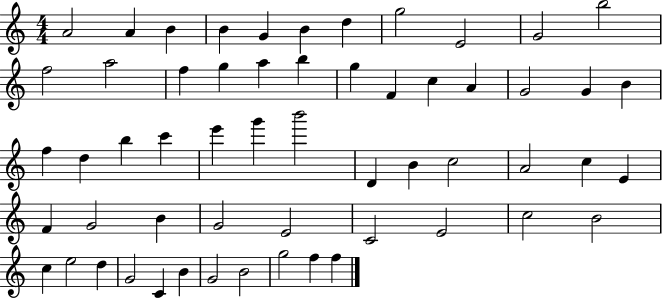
{
  \clef treble
  \numericTimeSignature
  \time 4/4
  \key c \major
  a'2 a'4 b'4 | b'4 g'4 b'4 d''4 | g''2 e'2 | g'2 b''2 | \break f''2 a''2 | f''4 g''4 a''4 b''4 | g''4 f'4 c''4 a'4 | g'2 g'4 b'4 | \break f''4 d''4 b''4 c'''4 | e'''4 g'''4 b'''2 | d'4 b'4 c''2 | a'2 c''4 e'4 | \break f'4 g'2 b'4 | g'2 e'2 | c'2 e'2 | c''2 b'2 | \break c''4 e''2 d''4 | g'2 c'4 b'4 | g'2 b'2 | g''2 f''4 f''4 | \break \bar "|."
}